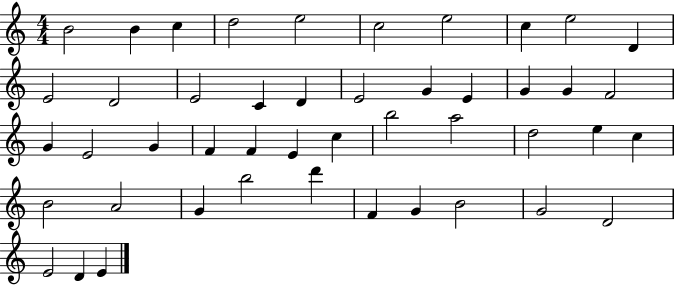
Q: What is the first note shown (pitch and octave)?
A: B4